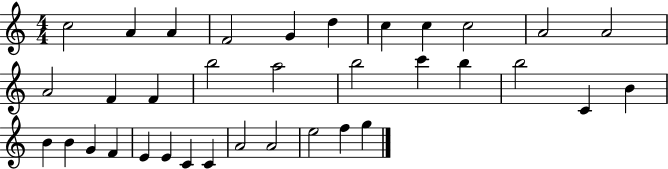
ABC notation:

X:1
T:
M:4/4
L:1/8
K:C
c4 A2 A2 | F4 G2 d2 | c2 c2 c4 | A4 A4 |
A4 F2 F2 | b4 a4 | b4 c'2 b2 | b4 C2 B2 |
B2 B2 G2 F2 | E2 E2 C2 C2 | A4 A4 | e4 f2 g2 |]